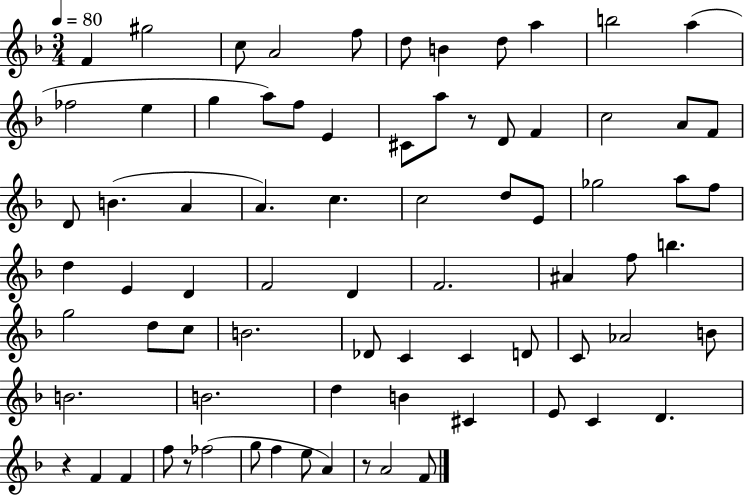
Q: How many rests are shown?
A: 4